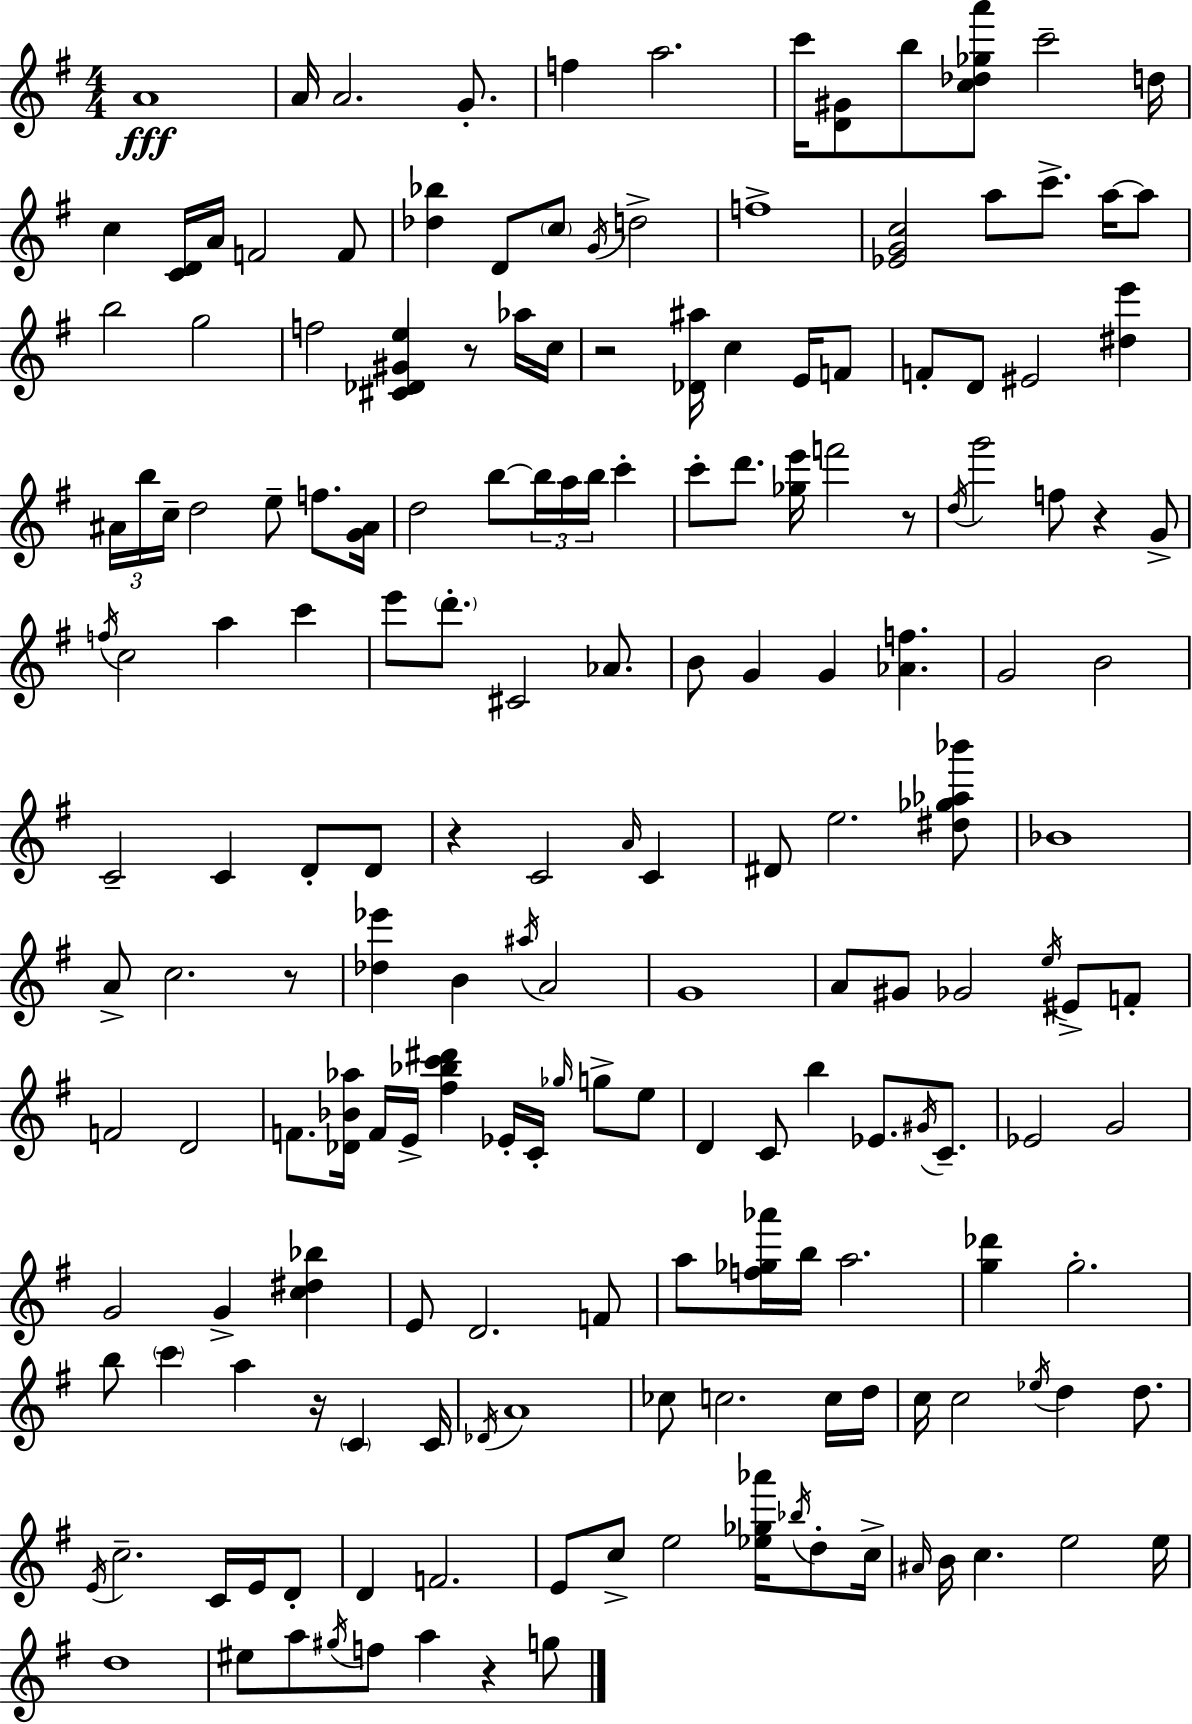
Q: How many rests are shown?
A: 8